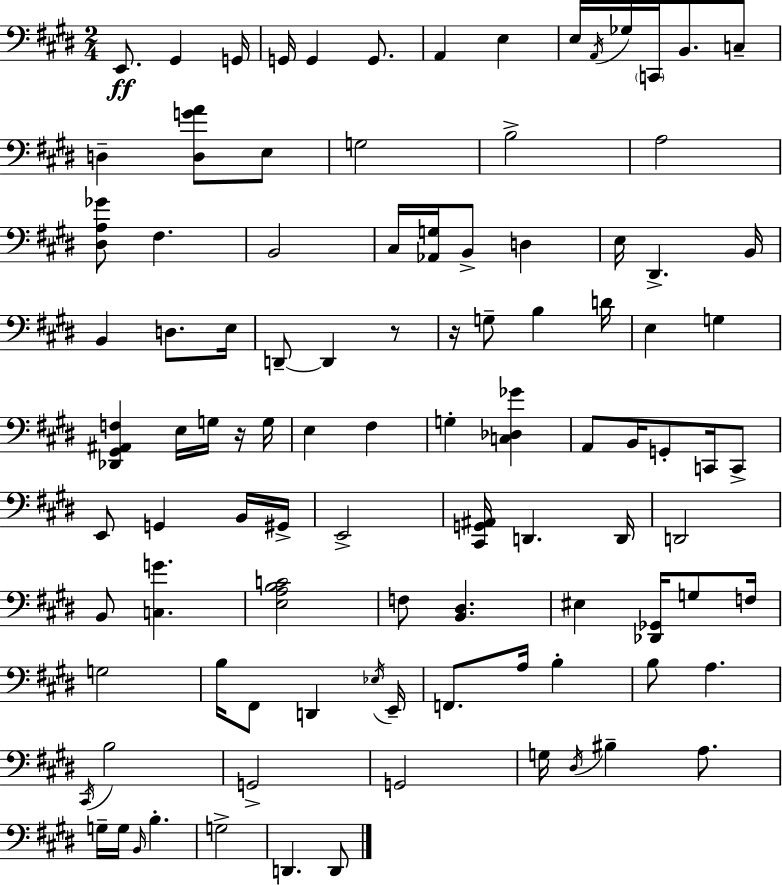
E2/e. G#2/q G2/s G2/s G2/q G2/e. A2/q E3/q E3/s {A2/s} Gb3/s C2/s B2/e. C3/e D3/q [D3,G4,A4]/e E3/e G3/h B3/h A3/h [D#3,A3,Gb4]/e F#3/q. B2/h C#3/s [Ab2,G3]/s B2/e D3/q E3/s D#2/q. B2/s B2/q D3/e. E3/s D2/e D2/q R/e R/s G3/e B3/q D4/s E3/q G3/q [Db2,G#2,A#2,F3]/q E3/s G3/s R/s G3/s E3/q F#3/q G3/q [C3,Db3,Gb4]/q A2/e B2/s G2/e C2/s C2/e E2/e G2/q B2/s G#2/s E2/h [C#2,G2,A#2]/s D2/q. D2/s D2/h B2/e [C3,G4]/q. [E3,A3,B3,C4]/h F3/e [B2,D#3]/q. E#3/q [Db2,Gb2]/s G3/e F3/s G3/h B3/s F#2/e D2/q {Eb3/s} E2/s F2/e. A3/s B3/q B3/e A3/q. {C#2/s} B3/h G2/h G2/h G3/s {D#3/s} B#3/q A3/e. G3/s G3/s {B2/s} B3/q. G3/h D2/q. D2/e